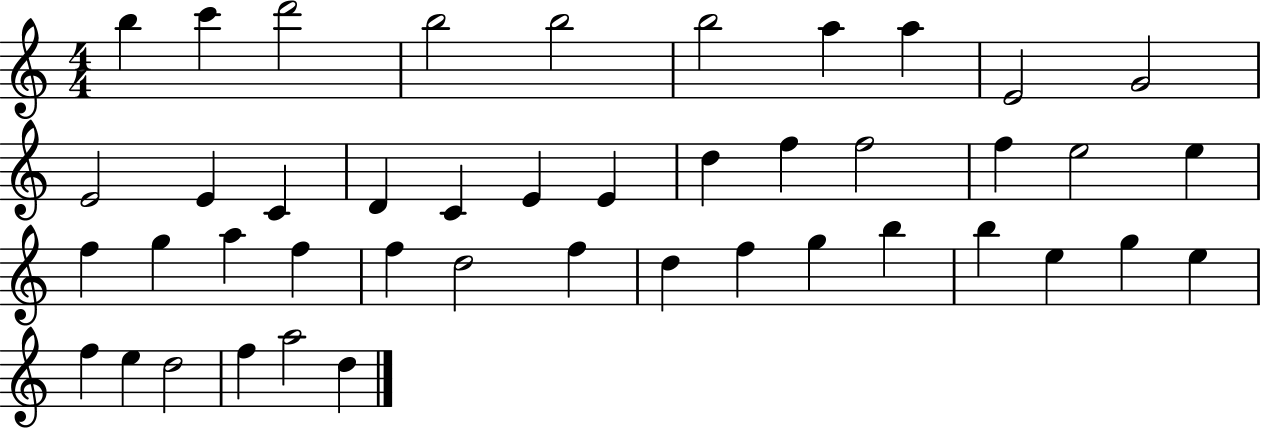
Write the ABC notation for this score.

X:1
T:
M:4/4
L:1/8
K:C
b2 c'2 d'4 | b4 b4 | b4 a2 a2 | E4 G4 |
E4 E2 C2 | D2 C2 E2 E2 | d2 f2 f4 | f2 e4 e2 |
f2 g2 a2 f2 | f2 d4 f2 | d2 f2 g2 b2 | b2 e2 g2 e2 |
f2 e2 d4 | f2 a4 d2 |]